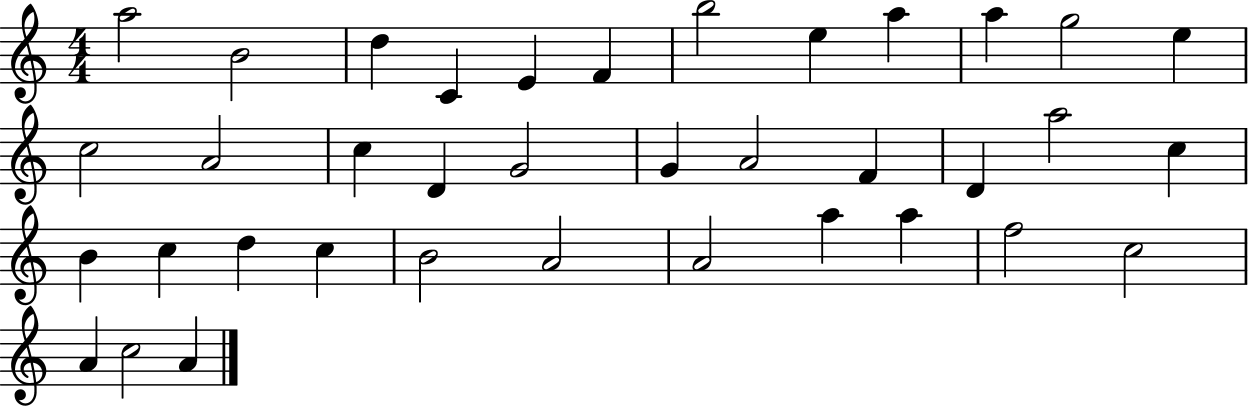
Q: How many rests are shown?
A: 0